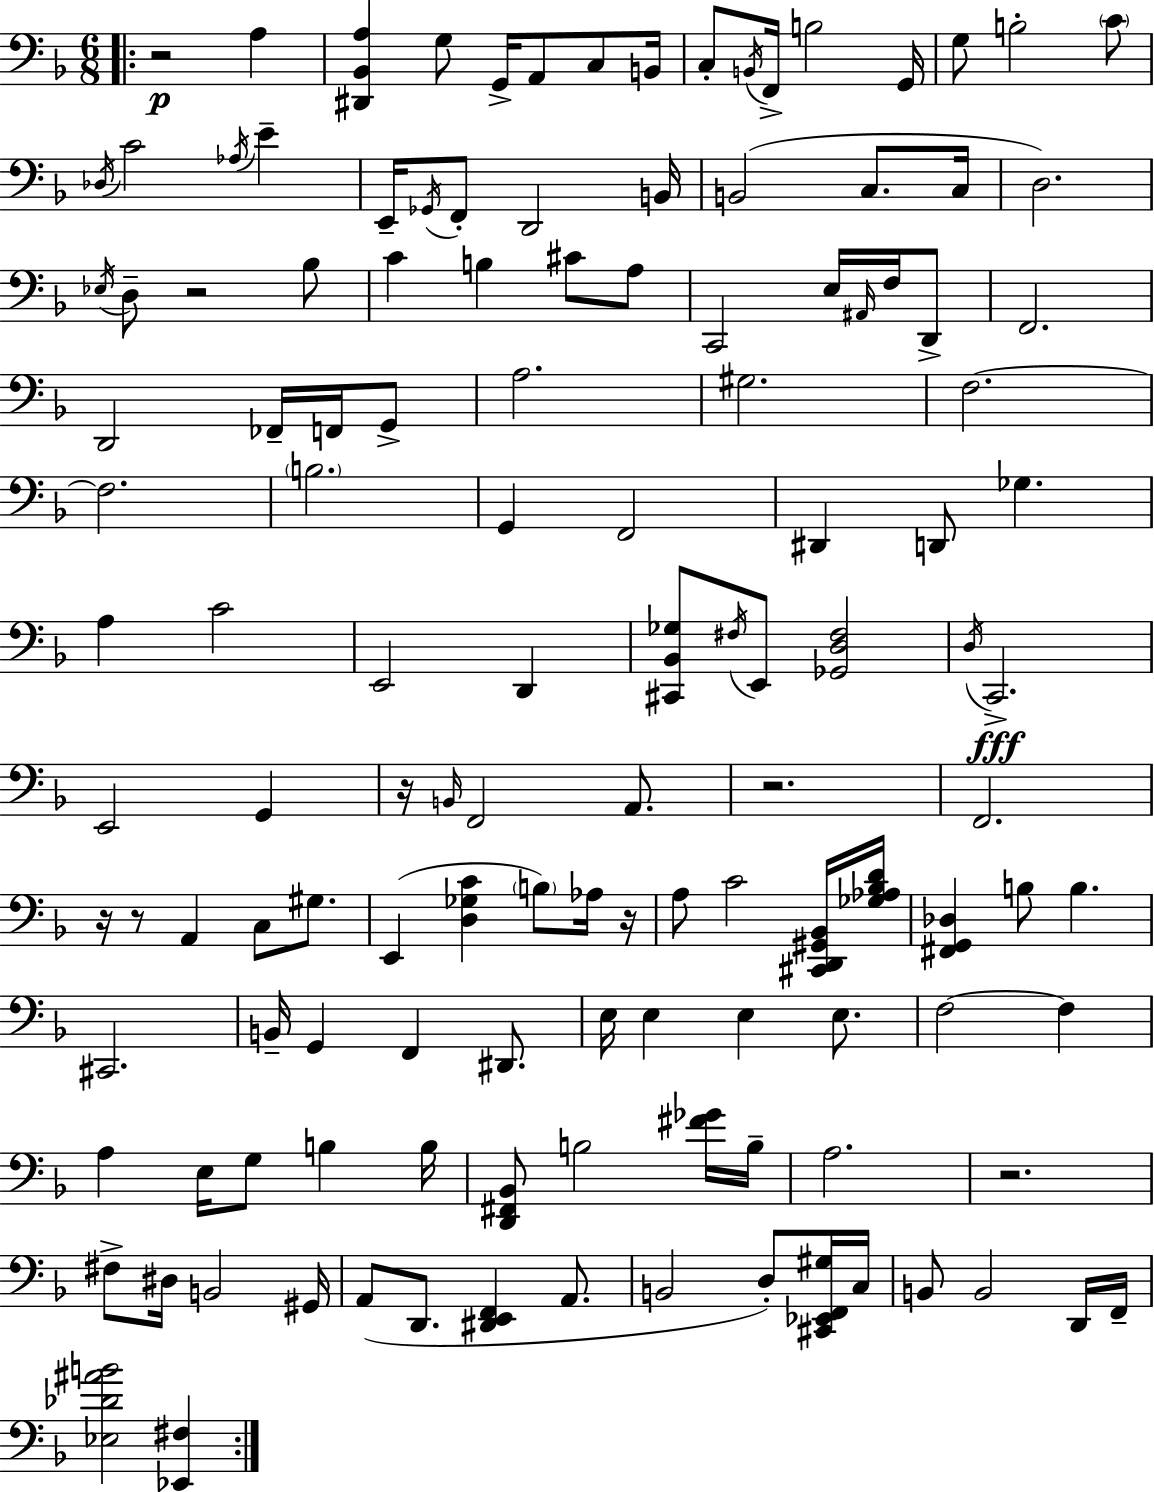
{
  \clef bass
  \numericTimeSignature
  \time 6/8
  \key f \major
  \repeat volta 2 { \bar ".|:" r2\p a4 | <dis, bes, a>4 g8 g,16-> a,8 c8 b,16 | c8-. \acciaccatura { b,16 } f,16-> b2 g,16 | g8 b2-. \parenthesize c'8 | \break \acciaccatura { des16 } c'2 \acciaccatura { aes16 } e'4-- | e,16-- \acciaccatura { ges,16 } f,8-. d,2 b,16 | b,2( c8. c16 | d2.) | \break \acciaccatura { ees16 } d8-- r2 bes8 | c'4 b4 cis'8 a8 | c,2 e16 \grace { ais,16 } f16 d,8-> | f,2. | \break d,2 fes,16-- f,16 g,8-> | a2. | gis2. | f2.~ | \break f2. | \parenthesize b2. | g,4 f,2 | dis,4 d,8 ges4. | \break a4 c'2 | e,2 d,4 | <cis, bes, ges>8 \acciaccatura { fis16 } e,8 <ges, d fis>2 | \acciaccatura { d16 } c,2.->\fff | \break e,2 g,4 | r16 \grace { b,16 } f,2 a,8. | r2. | f,2. | \break r16 r8 a,4 c8 gis8. | e,4( <d ges c'>4 \parenthesize b8) aes16 r16 | a8 c'2 <cis, d, gis, bes,>16 <ges aes bes d'>16 | <fis, g, des>4 b8 b4. | \break cis,2. | b,16-- g,4 f,4 dis,8. | e16 e4 e4 e8. | f2~ f4 | \break a4 e16 g8 b4 b16 | <d, fis, bes,>8 b2 <fis' ges'>16 b16-- | a2. | r2. | \break fis8-> dis16 b,2 gis,16 | a,8( d,8. <dis, e, f,>4 a,8. | b,2 d8-.) <cis, ees, f, gis>16 c16 | b,8 b,2 d,16 f,16-- | \break <ees des' ais' b'>2 <ees, fis>4 | }
}